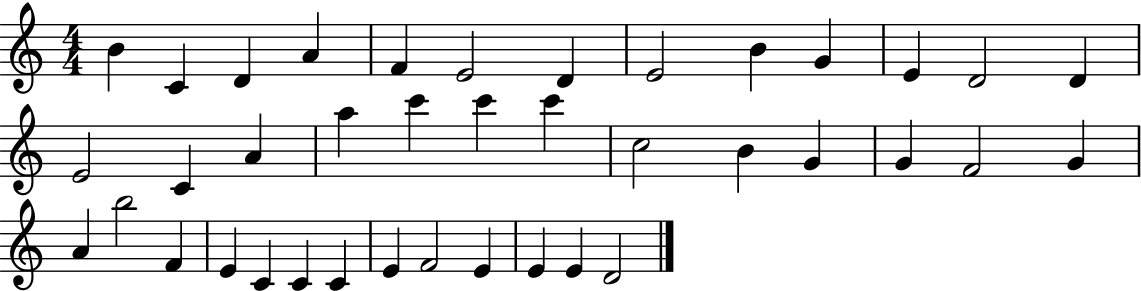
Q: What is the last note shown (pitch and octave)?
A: D4